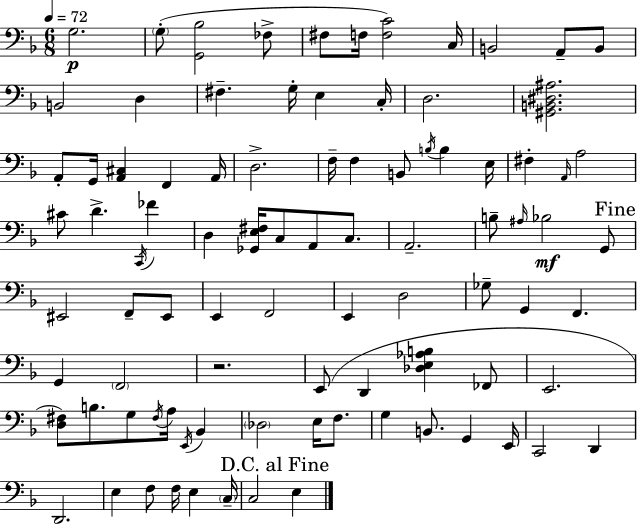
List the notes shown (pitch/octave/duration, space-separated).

G3/h. G3/e [G2,Bb3]/h Fb3/e F#3/e F3/s [F3,C4]/h C3/s B2/h A2/e B2/e B2/h D3/q F#3/q. G3/s E3/q C3/s D3/h. [G#2,B2,D#3,A#3]/h. A2/e G2/s [A2,C#3]/q F2/q A2/s D3/h. F3/s F3/q B2/e {B3/s} B3/q E3/s F#3/q {A2/s} A3/h C#4/e D4/q. {C2/s} Fb4/q D3/q [Gb2,E3,F#3]/s C3/e A2/e C3/e. A2/h. B3/e {A#3/s} Bb3/h G2/e E#2/h F2/e E#2/e E2/q F2/h E2/q D3/h Gb3/e G2/q F2/q. G2/q F2/h R/h. E2/e D2/q [Db3,E3,Ab3,B3]/q Fb2/e E2/h. [D3,F#3]/e B3/e. G3/e {F#3/s} A3/s {E2/s} Bb2/q Db3/h E3/s F3/e. G3/q B2/e. G2/q E2/s C2/h D2/q D2/h. E3/q F3/e F3/s E3/q C3/s C3/h E3/q